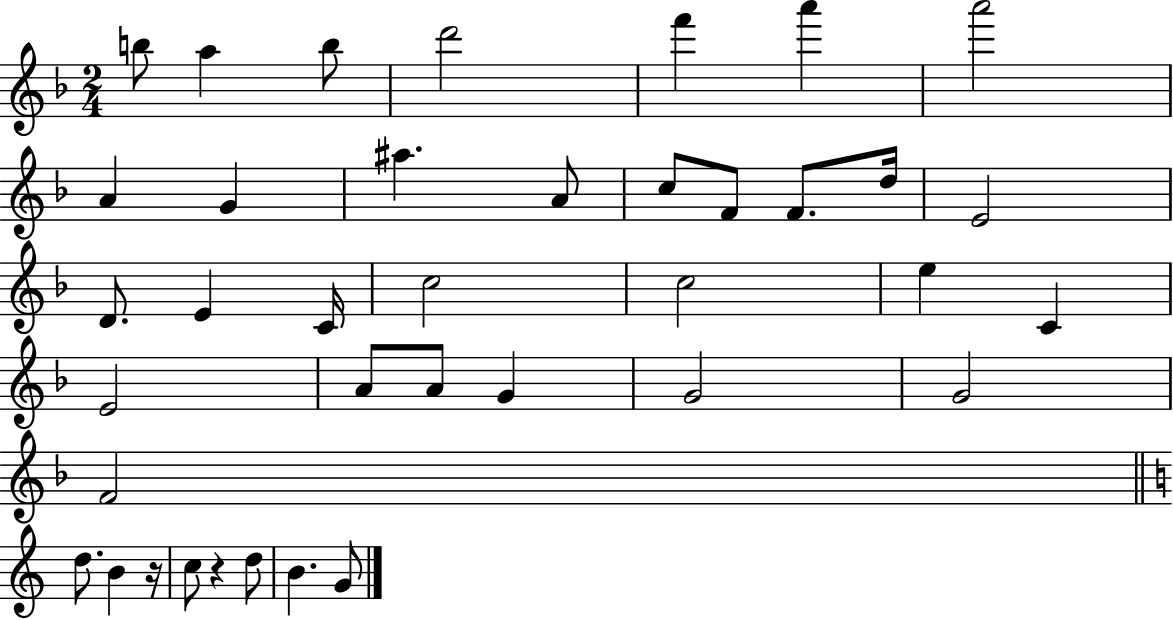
{
  \clef treble
  \numericTimeSignature
  \time 2/4
  \key f \major
  b''8 a''4 b''8 | d'''2 | f'''4 a'''4 | a'''2 | \break a'4 g'4 | ais''4. a'8 | c''8 f'8 f'8. d''16 | e'2 | \break d'8. e'4 c'16 | c''2 | c''2 | e''4 c'4 | \break e'2 | a'8 a'8 g'4 | g'2 | g'2 | \break f'2 | \bar "||" \break \key c \major d''8. b'4 r16 | c''8 r4 d''8 | b'4. g'8 | \bar "|."
}